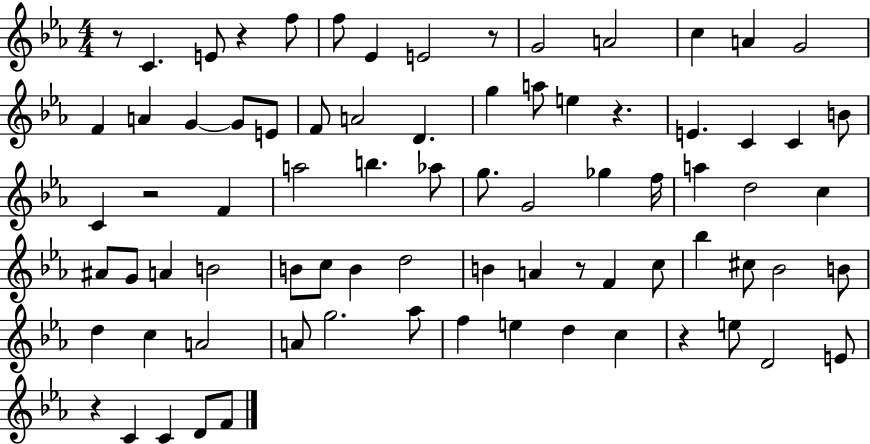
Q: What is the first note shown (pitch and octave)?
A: C4